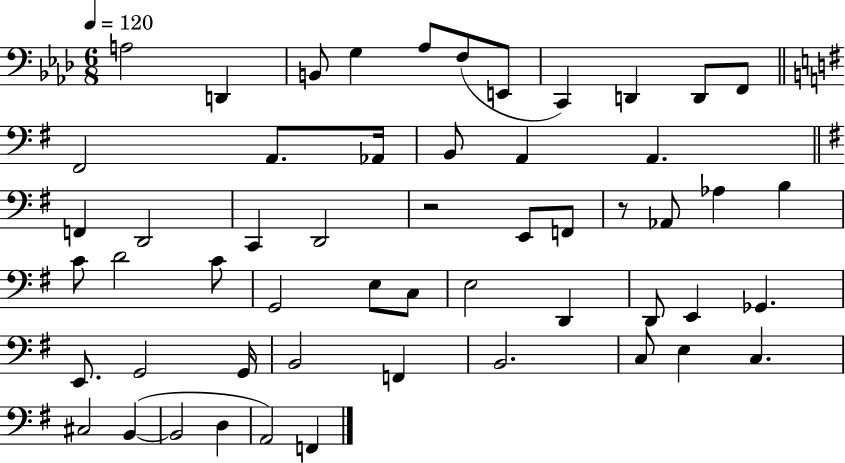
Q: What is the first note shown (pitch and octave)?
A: A3